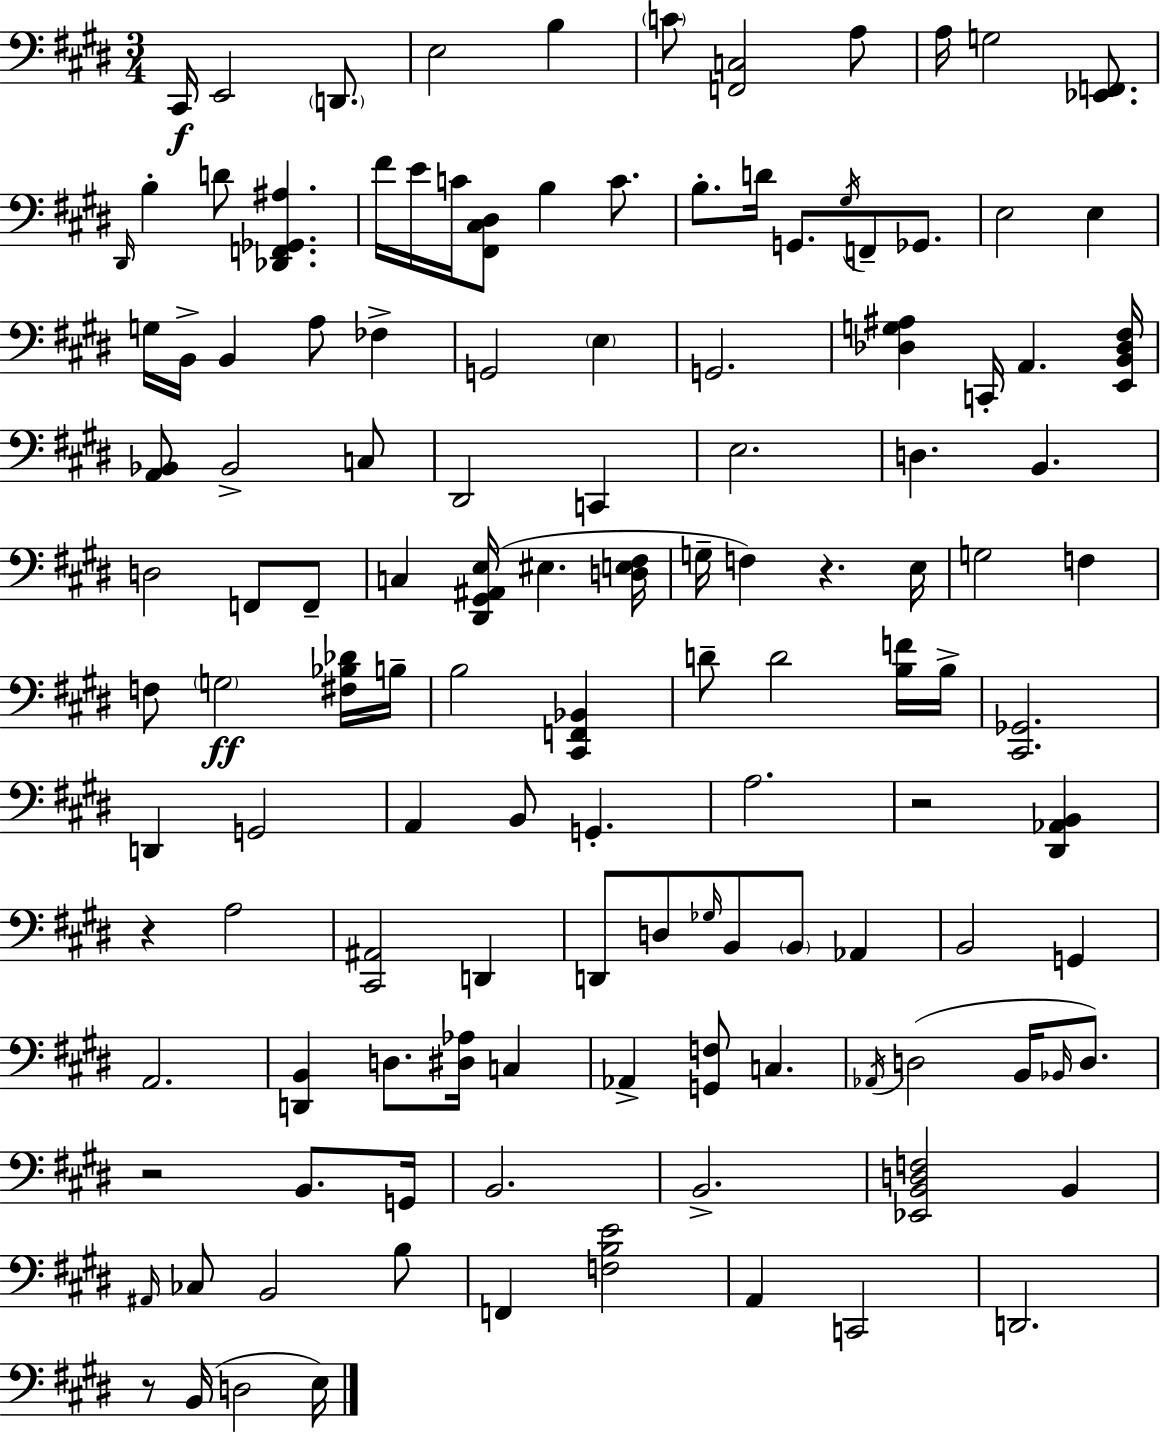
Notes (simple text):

C#2/s E2/h D2/e. E3/h B3/q C4/e [F2,C3]/h A3/e A3/s G3/h [Eb2,F2]/e. {D#2/s} B3/q D4/e [Db2,F2,Gb2,A#3]/q. F#4/s E4/s C4/s [F#2,C#3,D#3]/e B3/q C4/e. B3/e. D4/s G2/e. {G#3/s} F2/e Gb2/e. E3/h E3/q G3/s B2/s B2/q A3/e Fb3/q G2/h E3/q G2/h. [Db3,G3,A#3]/q C2/s A2/q. [E2,B2,Db3,F#3]/s [A2,Bb2]/e Bb2/h C3/e D#2/h C2/q E3/h. D3/q. B2/q. D3/h F2/e F2/e C3/q [D#2,G#2,A#2,E3]/s E#3/q. [D3,E3,F#3]/s G3/s F3/q R/q. E3/s G3/h F3/q F3/e G3/h [F#3,Bb3,Db4]/s B3/s B3/h [C#2,F2,Bb2]/q D4/e D4/h [B3,F4]/s B3/s [C#2,Gb2]/h. D2/q G2/h A2/q B2/e G2/q. A3/h. R/h [D#2,Ab2,B2]/q R/q A3/h [C#2,A#2]/h D2/q D2/e D3/e {Gb3/s} B2/e B2/e Ab2/q B2/h G2/q A2/h. [D2,B2]/q D3/e. [D#3,Ab3]/s C3/q Ab2/q [G2,F3]/e C3/q. {Ab2/s} D3/h B2/s {Bb2/s} D3/e. R/h B2/e. G2/s B2/h. B2/h. [Eb2,B2,D3,F3]/h B2/q {A#2/s} Cb3/e B2/h B3/e F2/q [F3,B3,E4]/h A2/q C2/h D2/h. R/e B2/s D3/h E3/s